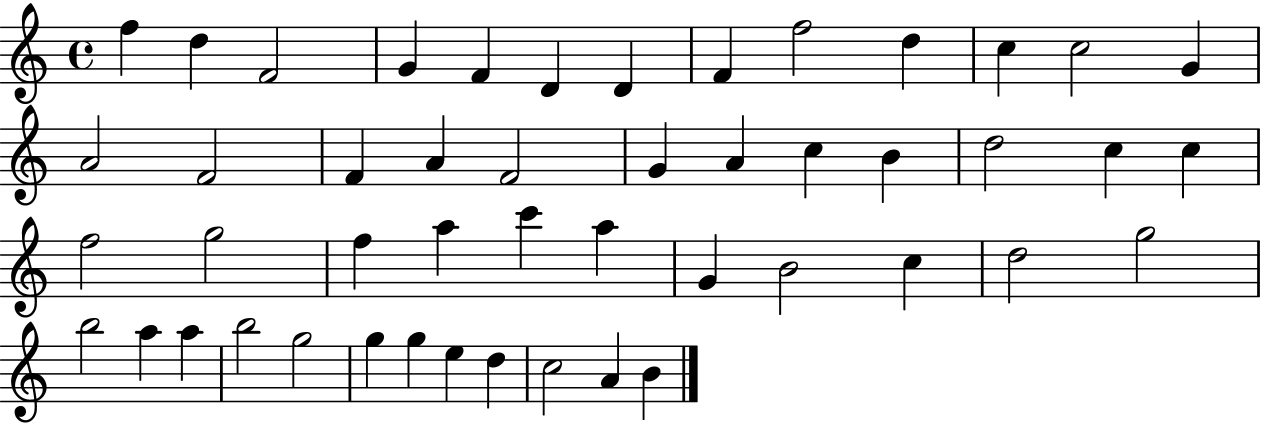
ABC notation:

X:1
T:
M:C
L:1/8
K:C
f2 d2 F4 | G2 F2 D2 D2 | F2 f4 d2 | c2 c4 G2 |
A4 F4 | F2 A2 F4 | G2 A2 c2 B2 | d4 c2 c2 |
f4 g4 | f2 a2 c'2 a2 | G2 B4 c2 | d4 g4 |
b4 a2 a2 | b4 g4 | g2 g2 e2 d2 | c4 A2 B2 |]